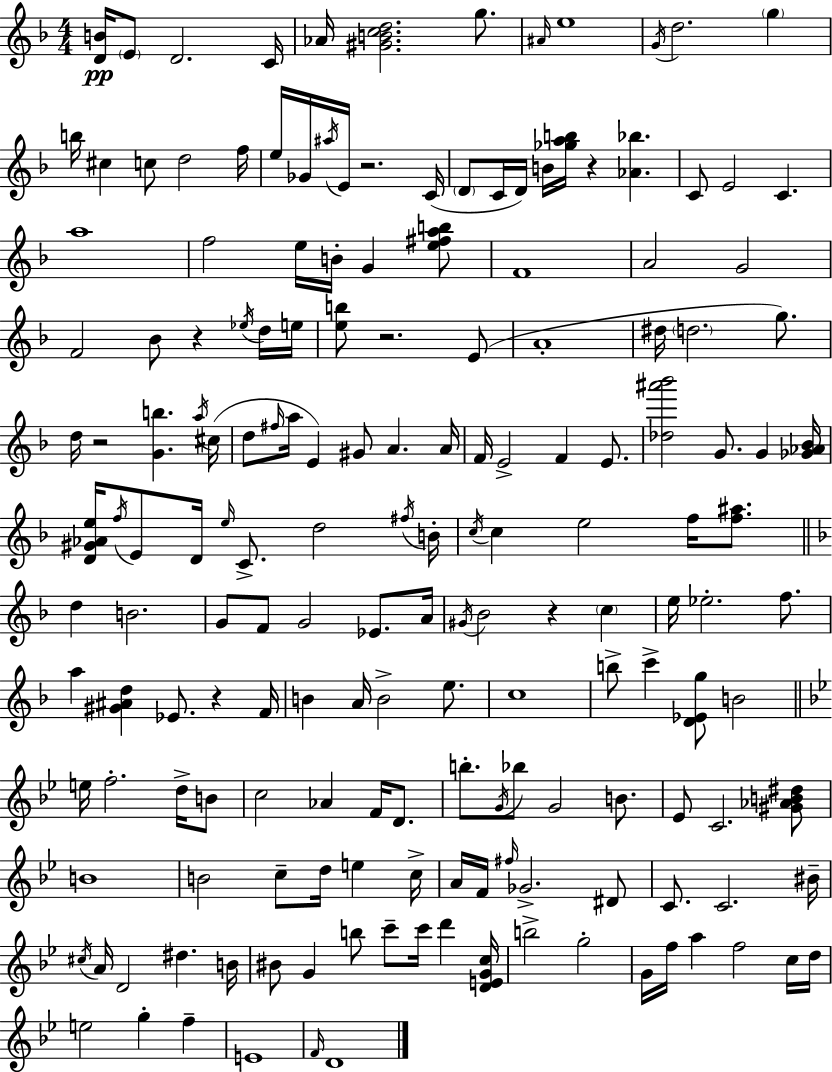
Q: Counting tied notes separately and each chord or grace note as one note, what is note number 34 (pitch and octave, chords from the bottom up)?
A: E5